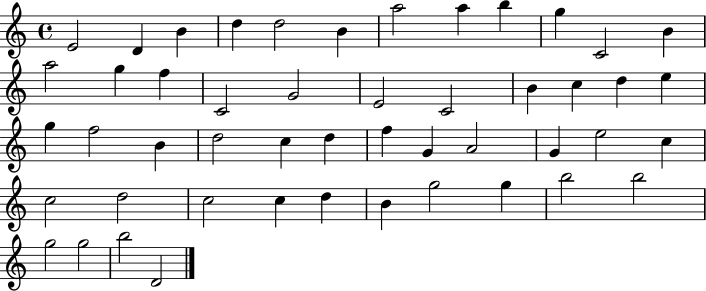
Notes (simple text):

E4/h D4/q B4/q D5/q D5/h B4/q A5/h A5/q B5/q G5/q C4/h B4/q A5/h G5/q F5/q C4/h G4/h E4/h C4/h B4/q C5/q D5/q E5/q G5/q F5/h B4/q D5/h C5/q D5/q F5/q G4/q A4/h G4/q E5/h C5/q C5/h D5/h C5/h C5/q D5/q B4/q G5/h G5/q B5/h B5/h G5/h G5/h B5/h D4/h